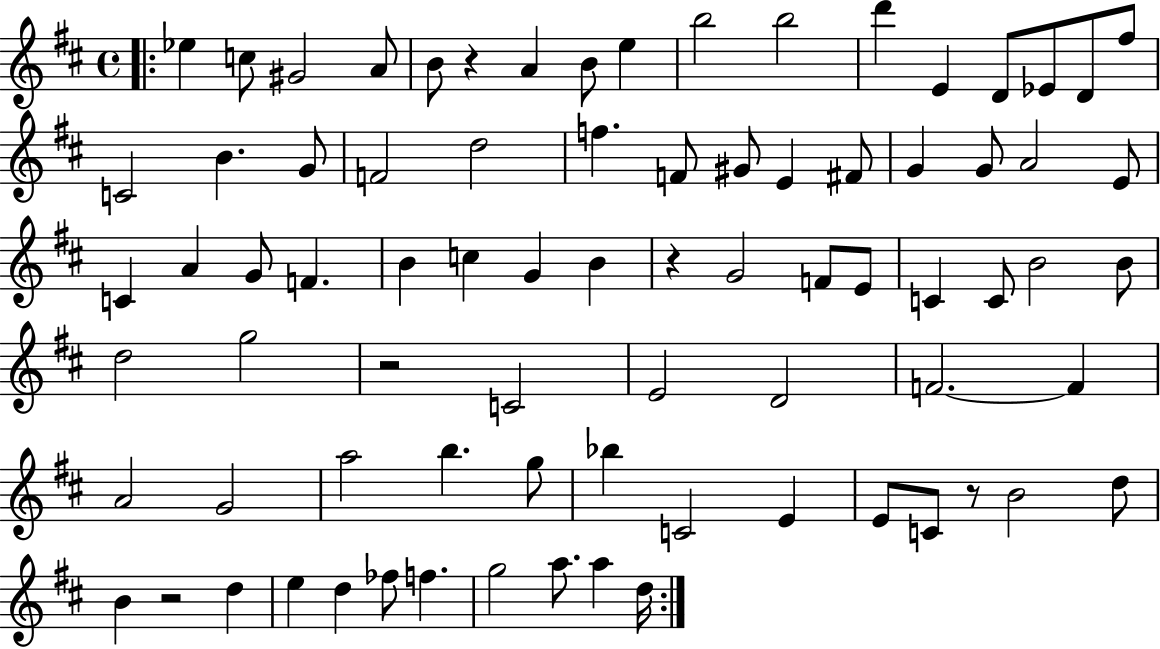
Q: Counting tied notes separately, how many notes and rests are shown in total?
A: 79